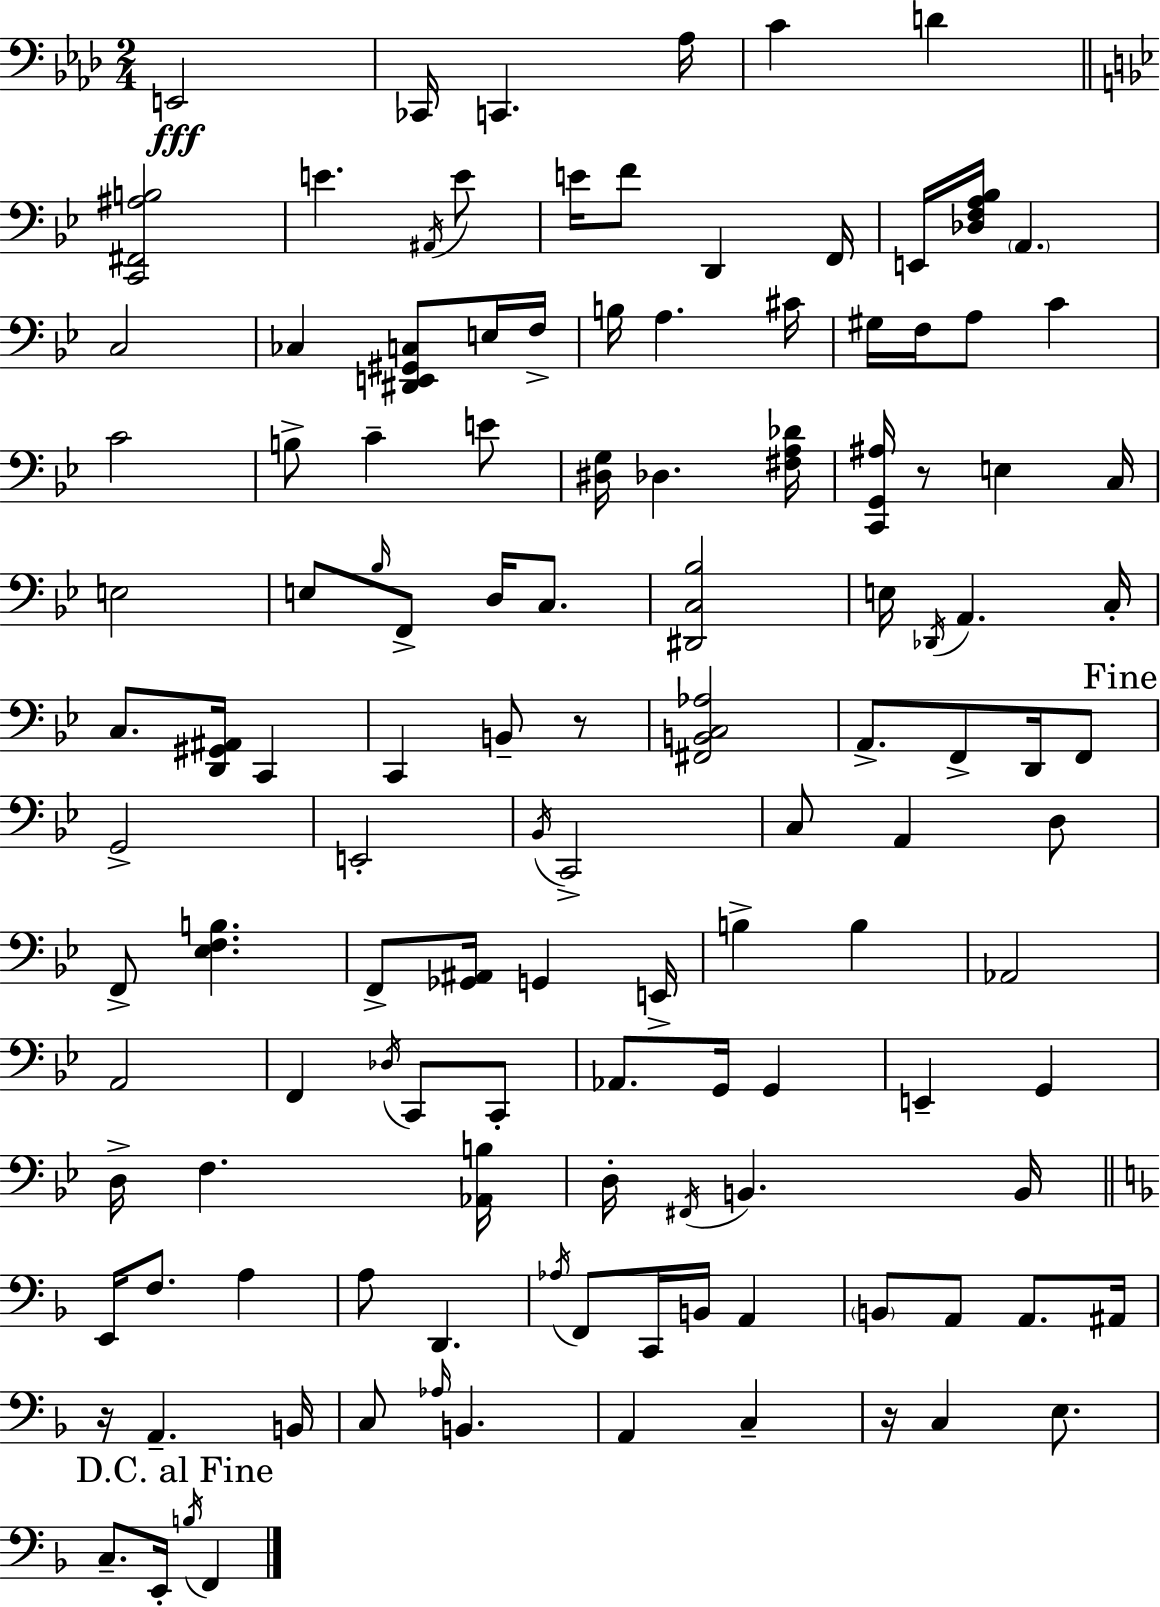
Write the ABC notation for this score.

X:1
T:
M:2/4
L:1/8
K:Ab clef=bass
!fff!=E,,4 | _C,,/2 =C,,3 A,/2 | C2 =D2 ||
K:Bb clef=bass
[C,,^F,,^A,=B,]4 | =E3 {/^A,,/2} =E | =E/2 F D,,2 F,,/2 | =E,,/2 [_D,F,A,B,]/2 A,,3 |
C,4 | _C,2 [^D,,=E,,^G,,=C,] =E,/2 !accent!F,/2 | =B,/2 A,3 ^C/2 | ^G,/2 F,/2 A, C2 |
C4 | !accent!=B, !tenuto!C2 =E | [^D,G,]/2 _D,3 [^F,A,_D]/2 | [C,,G,,^A,]/2 z =E,2 C,/2 |
=E,4 | =E, {B,/2} !accent!F,, D,/2 C,3/2 | [^D,,C,B,]4 | =E,/2 {/_D,,/2} A,,3 .C,/2 |
C,3/2 [D,,^G,,^A,,]/2 C,,2 | C,,2 !tenuto!=B,, z | [^F,,=B,,C,_A,]4 | !accent!A,,3/2 !accent!F,, D,,/2 F,, "^Fine"|
!accent!G,,4 | .=E,,4 | {/B,,/2} !accent!C,,4 | C, A,,2 D, |
!accent!F,, [E,F,=B,]3 | !accent!F,, [_G,,^A,,]/2 =G,,2 !accent!=E,,/2 | !accent!=B,2 =B,2 | _A,,4 |
A,,4 | F,,2 {/_D,/2} C,, .C,, | _A,,3/2 G,,/2 G,,2 | !tenuto!=E,,2 G,,2 |
!accent!D,/2 F,3 [_A,,=B,]/2 | .D,/2 {/^F,,/2} =B,,3 =B,,/2 ||
K:F clef=bass
E,,/2 F,3/2 A,2 | A, D,,3 | {/_A,/2} F,, C,,/2 =B,,/2 =A,,2 | =B,, A,, A,,3/2 ^A,,/2 |
z/2 !tenuto!A,,3 =B,,/2 | C, {_A,/2} =B,,3 | A,,2 !tenuto!C,2 | z/2 C,2 E,3/2 |
!tenuto!C,3/2 .E,,/2 {/=B,/2} F,,2 "^D.C. al Fine"|]